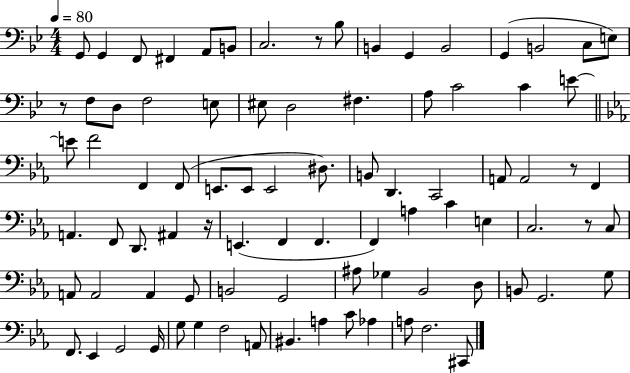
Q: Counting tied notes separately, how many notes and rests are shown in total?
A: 86